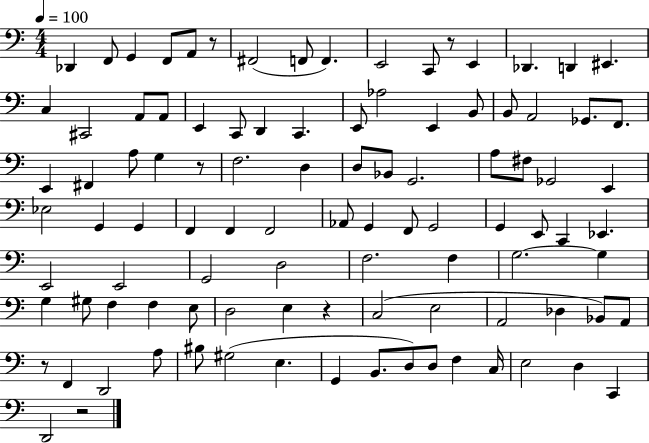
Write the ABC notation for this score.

X:1
T:
M:4/4
L:1/8
Q:1/4=100
K:C clef=bass
_D,,2 F,, G,,2 F,, A,, z | (^F,,4 =F,, =F,,3) | E,,4 C,, z E,,2 | _D,,3 =D,,2 ^E,,3 |
C,2 ^C,,4 A,, A,, | E,,2 C,, D,,2 C,,3 | E,, _A,4 E,,2 B,, | B,, A,,4 _G,,3/2 F,,3/2 |
E,,2 ^F,,2 A, G,2 z | F,6 D,2 | D, _B,, G,,6 | A, ^F, _G,,4 E,,2 |
_E,4 G,,2 G,,2 | F,,2 F,,2 F,,4 | _A,, G,,2 F,, G,,4 | G,,2 E,, C,,2 _E,,3 |
E,,4 E,,4 | G,,4 D,4 | F,6 F,2 | G,6- G,2 |
G,2 ^G, F,2 F,2 E, | D,4 E,2 z2 | (C,4 E,4 | A,,4 _D,2 _B,,) A,, |
z F,,2 D,,4 A, | ^B, (^G,4 E,3 | G,,2 B,,3/2 D,) D, F,2 C,/2 | E,4 D,2 C,,2 |
D,,4 z4 |]